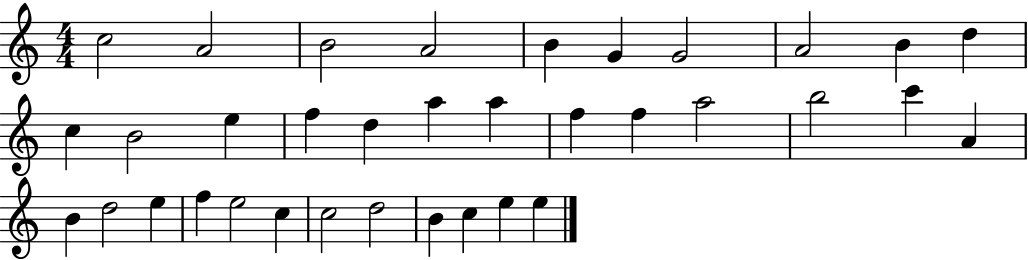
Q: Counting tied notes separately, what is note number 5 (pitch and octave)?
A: B4